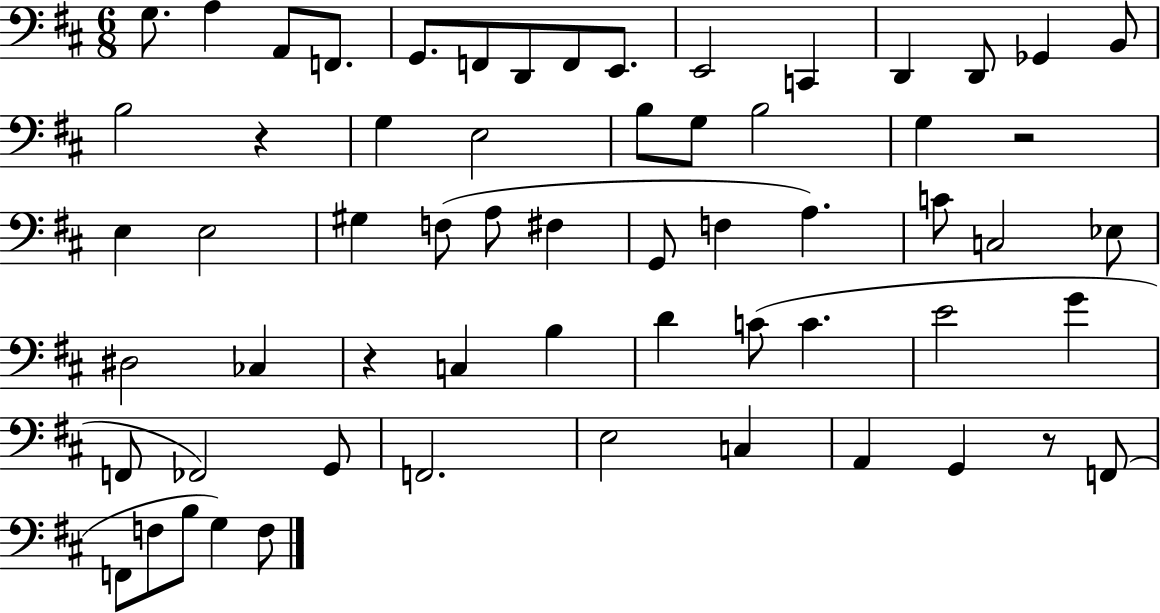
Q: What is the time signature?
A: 6/8